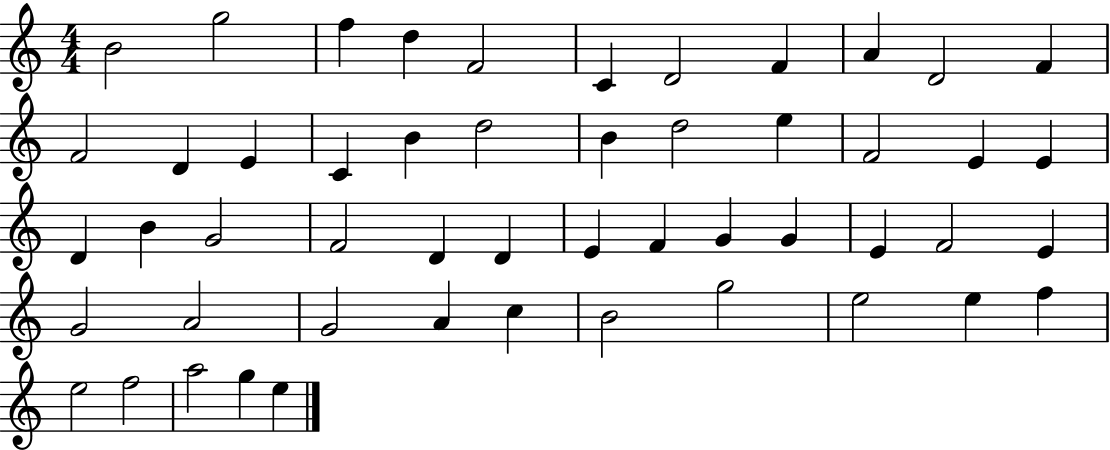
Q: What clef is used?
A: treble